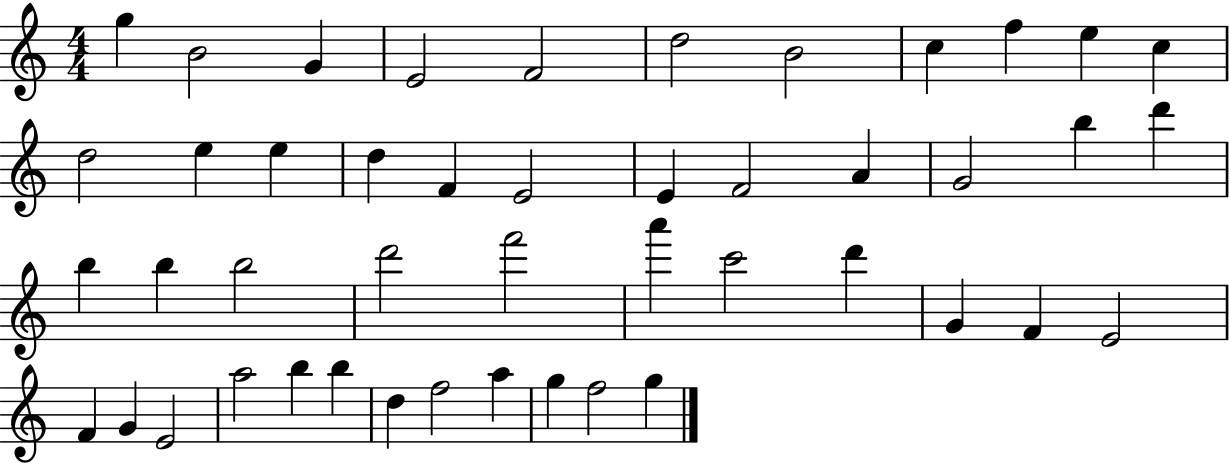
G5/q B4/h G4/q E4/h F4/h D5/h B4/h C5/q F5/q E5/q C5/q D5/h E5/q E5/q D5/q F4/q E4/h E4/q F4/h A4/q G4/h B5/q D6/q B5/q B5/q B5/h D6/h F6/h A6/q C6/h D6/q G4/q F4/q E4/h F4/q G4/q E4/h A5/h B5/q B5/q D5/q F5/h A5/q G5/q F5/h G5/q